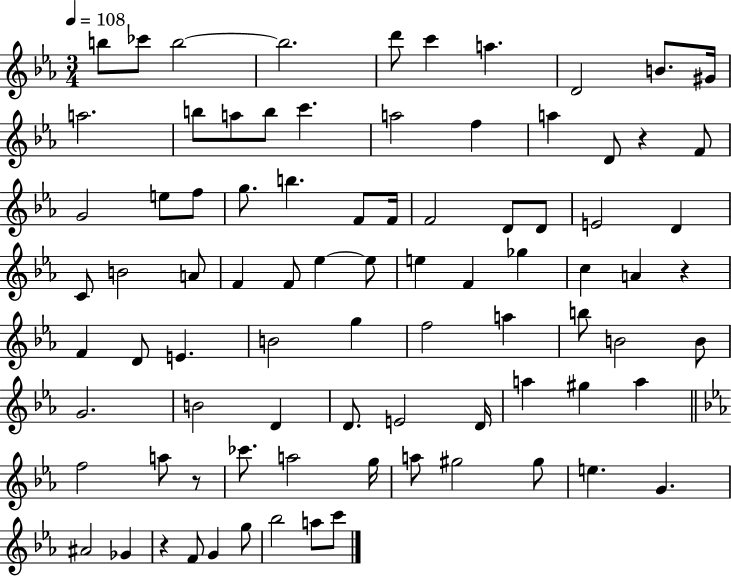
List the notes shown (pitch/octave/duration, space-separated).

B5/e Cb6/e B5/h B5/h. D6/e C6/q A5/q. D4/h B4/e. G#4/s A5/h. B5/e A5/e B5/e C6/q. A5/h F5/q A5/q D4/e R/q F4/e G4/h E5/e F5/e G5/e. B5/q. F4/e F4/s F4/h D4/e D4/e E4/h D4/q C4/e B4/h A4/e F4/q F4/e Eb5/q Eb5/e E5/q F4/q Gb5/q C5/q A4/q R/q F4/q D4/e E4/q. B4/h G5/q F5/h A5/q B5/e B4/h B4/e G4/h. B4/h D4/q D4/e. E4/h D4/s A5/q G#5/q A5/q F5/h A5/e R/e Cb6/e. A5/h G5/s A5/e G#5/h G#5/e E5/q. G4/q. A#4/h Gb4/q R/q F4/e G4/q G5/e Bb5/h A5/e C6/e